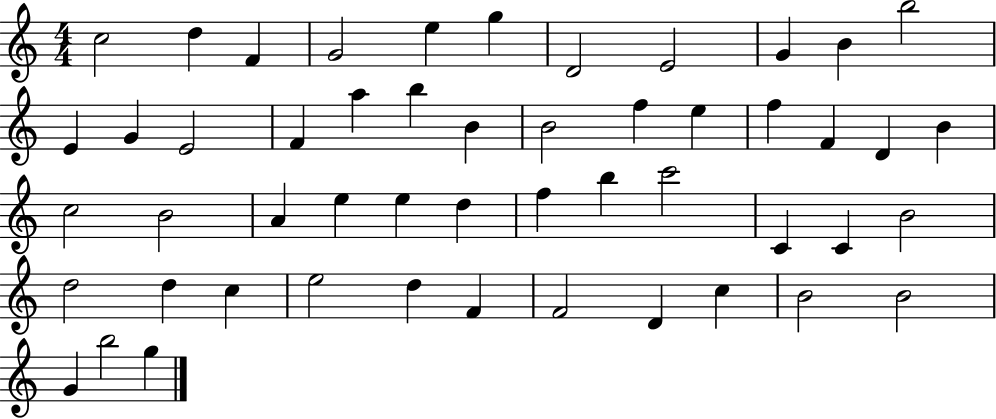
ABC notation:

X:1
T:
M:4/4
L:1/8
K:C
c4 d2 F2 | G4 e2 g2 | D4 E4 | G2 B2 b4 |
E2 G2 E4 | F2 a2 b2 B2 | B4 f2 e2 | f2 F2 D2 B2 |
c4 B4 | A2 e2 e2 d2 | f2 b2 c'4 | C2 C2 B4 |
d4 d2 c2 | e4 d2 F2 | F4 D2 c2 | B4 B4 |
G2 b4 g2 |]